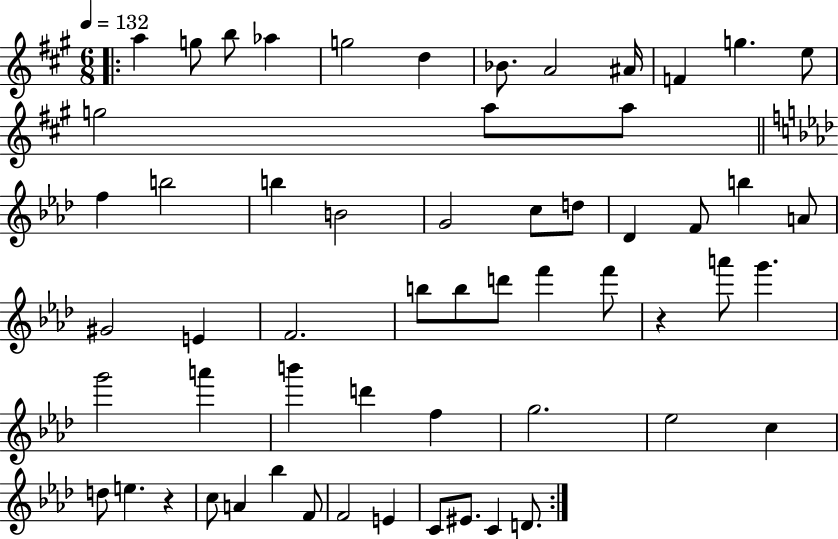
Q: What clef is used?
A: treble